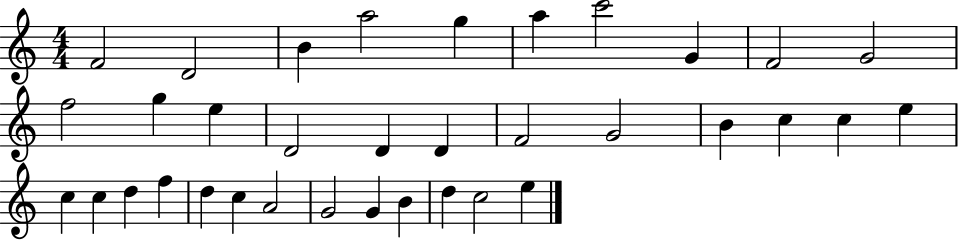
X:1
T:
M:4/4
L:1/8
K:C
F4 D4 | B2 a4 g2 | a2 c'4 G2 | F4 G4 |
f4 g2 e2 | D4 D2 D2 | F4 G4 | B2 c2 c2 e2 |
c2 c2 d2 f2 | d2 c2 A4 | G4 G2 B2 | d2 c4 e2 |]